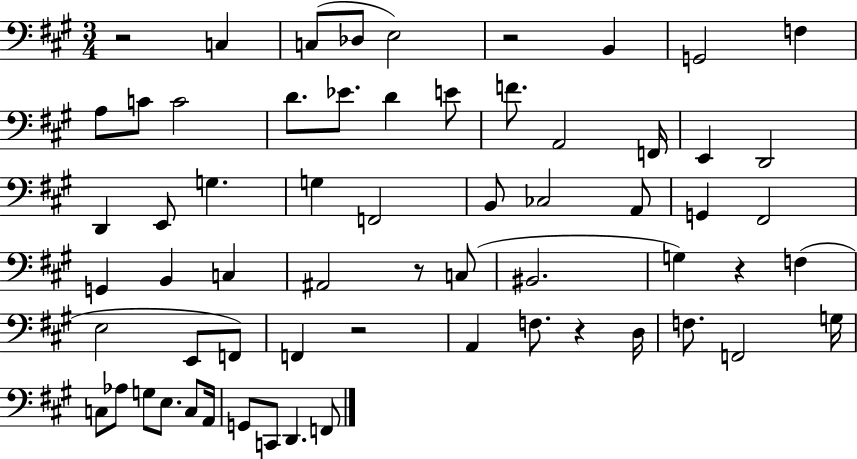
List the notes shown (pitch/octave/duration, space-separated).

R/h C3/q C3/e Db3/e E3/h R/h B2/q G2/h F3/q A3/e C4/e C4/h D4/e. Eb4/e. D4/q E4/e F4/e. A2/h F2/s E2/q D2/h D2/q E2/e G3/q. G3/q F2/h B2/e Cb3/h A2/e G2/q F#2/h G2/q B2/q C3/q A#2/h R/e C3/e B#2/h. G3/q R/q F3/q E3/h E2/e F2/e F2/q R/h A2/q F3/e. R/q D3/s F3/e. F2/h G3/s C3/e Ab3/e G3/e E3/e. C3/e A2/s G2/e C2/e D2/q. F2/e